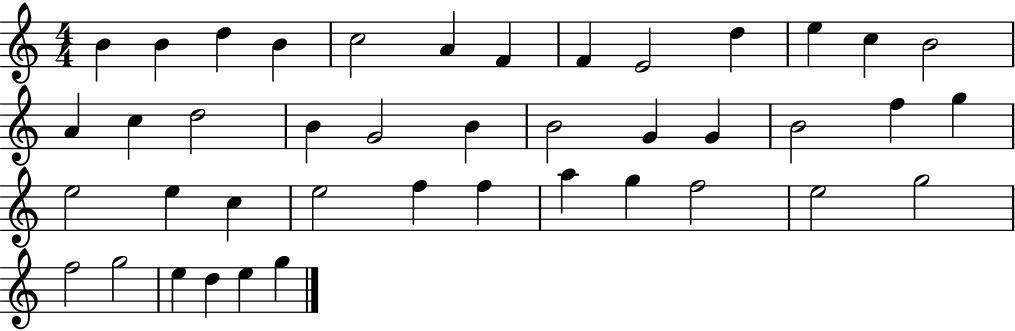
X:1
T:
M:4/4
L:1/8
K:C
B2 B2 d2 B2 | c4 A2 F2 | F2 E4 d2 | e2 c2 B4 |
A2 c2 d4 | B2 G4 B2 | B4 G2 G2 | B4 f2 g2 |
e4 e2 c2 | e4 f2 f2 | a2 g2 f4 | e4 g4 |
f4 g4 | e2 d2 e2 g2 |]